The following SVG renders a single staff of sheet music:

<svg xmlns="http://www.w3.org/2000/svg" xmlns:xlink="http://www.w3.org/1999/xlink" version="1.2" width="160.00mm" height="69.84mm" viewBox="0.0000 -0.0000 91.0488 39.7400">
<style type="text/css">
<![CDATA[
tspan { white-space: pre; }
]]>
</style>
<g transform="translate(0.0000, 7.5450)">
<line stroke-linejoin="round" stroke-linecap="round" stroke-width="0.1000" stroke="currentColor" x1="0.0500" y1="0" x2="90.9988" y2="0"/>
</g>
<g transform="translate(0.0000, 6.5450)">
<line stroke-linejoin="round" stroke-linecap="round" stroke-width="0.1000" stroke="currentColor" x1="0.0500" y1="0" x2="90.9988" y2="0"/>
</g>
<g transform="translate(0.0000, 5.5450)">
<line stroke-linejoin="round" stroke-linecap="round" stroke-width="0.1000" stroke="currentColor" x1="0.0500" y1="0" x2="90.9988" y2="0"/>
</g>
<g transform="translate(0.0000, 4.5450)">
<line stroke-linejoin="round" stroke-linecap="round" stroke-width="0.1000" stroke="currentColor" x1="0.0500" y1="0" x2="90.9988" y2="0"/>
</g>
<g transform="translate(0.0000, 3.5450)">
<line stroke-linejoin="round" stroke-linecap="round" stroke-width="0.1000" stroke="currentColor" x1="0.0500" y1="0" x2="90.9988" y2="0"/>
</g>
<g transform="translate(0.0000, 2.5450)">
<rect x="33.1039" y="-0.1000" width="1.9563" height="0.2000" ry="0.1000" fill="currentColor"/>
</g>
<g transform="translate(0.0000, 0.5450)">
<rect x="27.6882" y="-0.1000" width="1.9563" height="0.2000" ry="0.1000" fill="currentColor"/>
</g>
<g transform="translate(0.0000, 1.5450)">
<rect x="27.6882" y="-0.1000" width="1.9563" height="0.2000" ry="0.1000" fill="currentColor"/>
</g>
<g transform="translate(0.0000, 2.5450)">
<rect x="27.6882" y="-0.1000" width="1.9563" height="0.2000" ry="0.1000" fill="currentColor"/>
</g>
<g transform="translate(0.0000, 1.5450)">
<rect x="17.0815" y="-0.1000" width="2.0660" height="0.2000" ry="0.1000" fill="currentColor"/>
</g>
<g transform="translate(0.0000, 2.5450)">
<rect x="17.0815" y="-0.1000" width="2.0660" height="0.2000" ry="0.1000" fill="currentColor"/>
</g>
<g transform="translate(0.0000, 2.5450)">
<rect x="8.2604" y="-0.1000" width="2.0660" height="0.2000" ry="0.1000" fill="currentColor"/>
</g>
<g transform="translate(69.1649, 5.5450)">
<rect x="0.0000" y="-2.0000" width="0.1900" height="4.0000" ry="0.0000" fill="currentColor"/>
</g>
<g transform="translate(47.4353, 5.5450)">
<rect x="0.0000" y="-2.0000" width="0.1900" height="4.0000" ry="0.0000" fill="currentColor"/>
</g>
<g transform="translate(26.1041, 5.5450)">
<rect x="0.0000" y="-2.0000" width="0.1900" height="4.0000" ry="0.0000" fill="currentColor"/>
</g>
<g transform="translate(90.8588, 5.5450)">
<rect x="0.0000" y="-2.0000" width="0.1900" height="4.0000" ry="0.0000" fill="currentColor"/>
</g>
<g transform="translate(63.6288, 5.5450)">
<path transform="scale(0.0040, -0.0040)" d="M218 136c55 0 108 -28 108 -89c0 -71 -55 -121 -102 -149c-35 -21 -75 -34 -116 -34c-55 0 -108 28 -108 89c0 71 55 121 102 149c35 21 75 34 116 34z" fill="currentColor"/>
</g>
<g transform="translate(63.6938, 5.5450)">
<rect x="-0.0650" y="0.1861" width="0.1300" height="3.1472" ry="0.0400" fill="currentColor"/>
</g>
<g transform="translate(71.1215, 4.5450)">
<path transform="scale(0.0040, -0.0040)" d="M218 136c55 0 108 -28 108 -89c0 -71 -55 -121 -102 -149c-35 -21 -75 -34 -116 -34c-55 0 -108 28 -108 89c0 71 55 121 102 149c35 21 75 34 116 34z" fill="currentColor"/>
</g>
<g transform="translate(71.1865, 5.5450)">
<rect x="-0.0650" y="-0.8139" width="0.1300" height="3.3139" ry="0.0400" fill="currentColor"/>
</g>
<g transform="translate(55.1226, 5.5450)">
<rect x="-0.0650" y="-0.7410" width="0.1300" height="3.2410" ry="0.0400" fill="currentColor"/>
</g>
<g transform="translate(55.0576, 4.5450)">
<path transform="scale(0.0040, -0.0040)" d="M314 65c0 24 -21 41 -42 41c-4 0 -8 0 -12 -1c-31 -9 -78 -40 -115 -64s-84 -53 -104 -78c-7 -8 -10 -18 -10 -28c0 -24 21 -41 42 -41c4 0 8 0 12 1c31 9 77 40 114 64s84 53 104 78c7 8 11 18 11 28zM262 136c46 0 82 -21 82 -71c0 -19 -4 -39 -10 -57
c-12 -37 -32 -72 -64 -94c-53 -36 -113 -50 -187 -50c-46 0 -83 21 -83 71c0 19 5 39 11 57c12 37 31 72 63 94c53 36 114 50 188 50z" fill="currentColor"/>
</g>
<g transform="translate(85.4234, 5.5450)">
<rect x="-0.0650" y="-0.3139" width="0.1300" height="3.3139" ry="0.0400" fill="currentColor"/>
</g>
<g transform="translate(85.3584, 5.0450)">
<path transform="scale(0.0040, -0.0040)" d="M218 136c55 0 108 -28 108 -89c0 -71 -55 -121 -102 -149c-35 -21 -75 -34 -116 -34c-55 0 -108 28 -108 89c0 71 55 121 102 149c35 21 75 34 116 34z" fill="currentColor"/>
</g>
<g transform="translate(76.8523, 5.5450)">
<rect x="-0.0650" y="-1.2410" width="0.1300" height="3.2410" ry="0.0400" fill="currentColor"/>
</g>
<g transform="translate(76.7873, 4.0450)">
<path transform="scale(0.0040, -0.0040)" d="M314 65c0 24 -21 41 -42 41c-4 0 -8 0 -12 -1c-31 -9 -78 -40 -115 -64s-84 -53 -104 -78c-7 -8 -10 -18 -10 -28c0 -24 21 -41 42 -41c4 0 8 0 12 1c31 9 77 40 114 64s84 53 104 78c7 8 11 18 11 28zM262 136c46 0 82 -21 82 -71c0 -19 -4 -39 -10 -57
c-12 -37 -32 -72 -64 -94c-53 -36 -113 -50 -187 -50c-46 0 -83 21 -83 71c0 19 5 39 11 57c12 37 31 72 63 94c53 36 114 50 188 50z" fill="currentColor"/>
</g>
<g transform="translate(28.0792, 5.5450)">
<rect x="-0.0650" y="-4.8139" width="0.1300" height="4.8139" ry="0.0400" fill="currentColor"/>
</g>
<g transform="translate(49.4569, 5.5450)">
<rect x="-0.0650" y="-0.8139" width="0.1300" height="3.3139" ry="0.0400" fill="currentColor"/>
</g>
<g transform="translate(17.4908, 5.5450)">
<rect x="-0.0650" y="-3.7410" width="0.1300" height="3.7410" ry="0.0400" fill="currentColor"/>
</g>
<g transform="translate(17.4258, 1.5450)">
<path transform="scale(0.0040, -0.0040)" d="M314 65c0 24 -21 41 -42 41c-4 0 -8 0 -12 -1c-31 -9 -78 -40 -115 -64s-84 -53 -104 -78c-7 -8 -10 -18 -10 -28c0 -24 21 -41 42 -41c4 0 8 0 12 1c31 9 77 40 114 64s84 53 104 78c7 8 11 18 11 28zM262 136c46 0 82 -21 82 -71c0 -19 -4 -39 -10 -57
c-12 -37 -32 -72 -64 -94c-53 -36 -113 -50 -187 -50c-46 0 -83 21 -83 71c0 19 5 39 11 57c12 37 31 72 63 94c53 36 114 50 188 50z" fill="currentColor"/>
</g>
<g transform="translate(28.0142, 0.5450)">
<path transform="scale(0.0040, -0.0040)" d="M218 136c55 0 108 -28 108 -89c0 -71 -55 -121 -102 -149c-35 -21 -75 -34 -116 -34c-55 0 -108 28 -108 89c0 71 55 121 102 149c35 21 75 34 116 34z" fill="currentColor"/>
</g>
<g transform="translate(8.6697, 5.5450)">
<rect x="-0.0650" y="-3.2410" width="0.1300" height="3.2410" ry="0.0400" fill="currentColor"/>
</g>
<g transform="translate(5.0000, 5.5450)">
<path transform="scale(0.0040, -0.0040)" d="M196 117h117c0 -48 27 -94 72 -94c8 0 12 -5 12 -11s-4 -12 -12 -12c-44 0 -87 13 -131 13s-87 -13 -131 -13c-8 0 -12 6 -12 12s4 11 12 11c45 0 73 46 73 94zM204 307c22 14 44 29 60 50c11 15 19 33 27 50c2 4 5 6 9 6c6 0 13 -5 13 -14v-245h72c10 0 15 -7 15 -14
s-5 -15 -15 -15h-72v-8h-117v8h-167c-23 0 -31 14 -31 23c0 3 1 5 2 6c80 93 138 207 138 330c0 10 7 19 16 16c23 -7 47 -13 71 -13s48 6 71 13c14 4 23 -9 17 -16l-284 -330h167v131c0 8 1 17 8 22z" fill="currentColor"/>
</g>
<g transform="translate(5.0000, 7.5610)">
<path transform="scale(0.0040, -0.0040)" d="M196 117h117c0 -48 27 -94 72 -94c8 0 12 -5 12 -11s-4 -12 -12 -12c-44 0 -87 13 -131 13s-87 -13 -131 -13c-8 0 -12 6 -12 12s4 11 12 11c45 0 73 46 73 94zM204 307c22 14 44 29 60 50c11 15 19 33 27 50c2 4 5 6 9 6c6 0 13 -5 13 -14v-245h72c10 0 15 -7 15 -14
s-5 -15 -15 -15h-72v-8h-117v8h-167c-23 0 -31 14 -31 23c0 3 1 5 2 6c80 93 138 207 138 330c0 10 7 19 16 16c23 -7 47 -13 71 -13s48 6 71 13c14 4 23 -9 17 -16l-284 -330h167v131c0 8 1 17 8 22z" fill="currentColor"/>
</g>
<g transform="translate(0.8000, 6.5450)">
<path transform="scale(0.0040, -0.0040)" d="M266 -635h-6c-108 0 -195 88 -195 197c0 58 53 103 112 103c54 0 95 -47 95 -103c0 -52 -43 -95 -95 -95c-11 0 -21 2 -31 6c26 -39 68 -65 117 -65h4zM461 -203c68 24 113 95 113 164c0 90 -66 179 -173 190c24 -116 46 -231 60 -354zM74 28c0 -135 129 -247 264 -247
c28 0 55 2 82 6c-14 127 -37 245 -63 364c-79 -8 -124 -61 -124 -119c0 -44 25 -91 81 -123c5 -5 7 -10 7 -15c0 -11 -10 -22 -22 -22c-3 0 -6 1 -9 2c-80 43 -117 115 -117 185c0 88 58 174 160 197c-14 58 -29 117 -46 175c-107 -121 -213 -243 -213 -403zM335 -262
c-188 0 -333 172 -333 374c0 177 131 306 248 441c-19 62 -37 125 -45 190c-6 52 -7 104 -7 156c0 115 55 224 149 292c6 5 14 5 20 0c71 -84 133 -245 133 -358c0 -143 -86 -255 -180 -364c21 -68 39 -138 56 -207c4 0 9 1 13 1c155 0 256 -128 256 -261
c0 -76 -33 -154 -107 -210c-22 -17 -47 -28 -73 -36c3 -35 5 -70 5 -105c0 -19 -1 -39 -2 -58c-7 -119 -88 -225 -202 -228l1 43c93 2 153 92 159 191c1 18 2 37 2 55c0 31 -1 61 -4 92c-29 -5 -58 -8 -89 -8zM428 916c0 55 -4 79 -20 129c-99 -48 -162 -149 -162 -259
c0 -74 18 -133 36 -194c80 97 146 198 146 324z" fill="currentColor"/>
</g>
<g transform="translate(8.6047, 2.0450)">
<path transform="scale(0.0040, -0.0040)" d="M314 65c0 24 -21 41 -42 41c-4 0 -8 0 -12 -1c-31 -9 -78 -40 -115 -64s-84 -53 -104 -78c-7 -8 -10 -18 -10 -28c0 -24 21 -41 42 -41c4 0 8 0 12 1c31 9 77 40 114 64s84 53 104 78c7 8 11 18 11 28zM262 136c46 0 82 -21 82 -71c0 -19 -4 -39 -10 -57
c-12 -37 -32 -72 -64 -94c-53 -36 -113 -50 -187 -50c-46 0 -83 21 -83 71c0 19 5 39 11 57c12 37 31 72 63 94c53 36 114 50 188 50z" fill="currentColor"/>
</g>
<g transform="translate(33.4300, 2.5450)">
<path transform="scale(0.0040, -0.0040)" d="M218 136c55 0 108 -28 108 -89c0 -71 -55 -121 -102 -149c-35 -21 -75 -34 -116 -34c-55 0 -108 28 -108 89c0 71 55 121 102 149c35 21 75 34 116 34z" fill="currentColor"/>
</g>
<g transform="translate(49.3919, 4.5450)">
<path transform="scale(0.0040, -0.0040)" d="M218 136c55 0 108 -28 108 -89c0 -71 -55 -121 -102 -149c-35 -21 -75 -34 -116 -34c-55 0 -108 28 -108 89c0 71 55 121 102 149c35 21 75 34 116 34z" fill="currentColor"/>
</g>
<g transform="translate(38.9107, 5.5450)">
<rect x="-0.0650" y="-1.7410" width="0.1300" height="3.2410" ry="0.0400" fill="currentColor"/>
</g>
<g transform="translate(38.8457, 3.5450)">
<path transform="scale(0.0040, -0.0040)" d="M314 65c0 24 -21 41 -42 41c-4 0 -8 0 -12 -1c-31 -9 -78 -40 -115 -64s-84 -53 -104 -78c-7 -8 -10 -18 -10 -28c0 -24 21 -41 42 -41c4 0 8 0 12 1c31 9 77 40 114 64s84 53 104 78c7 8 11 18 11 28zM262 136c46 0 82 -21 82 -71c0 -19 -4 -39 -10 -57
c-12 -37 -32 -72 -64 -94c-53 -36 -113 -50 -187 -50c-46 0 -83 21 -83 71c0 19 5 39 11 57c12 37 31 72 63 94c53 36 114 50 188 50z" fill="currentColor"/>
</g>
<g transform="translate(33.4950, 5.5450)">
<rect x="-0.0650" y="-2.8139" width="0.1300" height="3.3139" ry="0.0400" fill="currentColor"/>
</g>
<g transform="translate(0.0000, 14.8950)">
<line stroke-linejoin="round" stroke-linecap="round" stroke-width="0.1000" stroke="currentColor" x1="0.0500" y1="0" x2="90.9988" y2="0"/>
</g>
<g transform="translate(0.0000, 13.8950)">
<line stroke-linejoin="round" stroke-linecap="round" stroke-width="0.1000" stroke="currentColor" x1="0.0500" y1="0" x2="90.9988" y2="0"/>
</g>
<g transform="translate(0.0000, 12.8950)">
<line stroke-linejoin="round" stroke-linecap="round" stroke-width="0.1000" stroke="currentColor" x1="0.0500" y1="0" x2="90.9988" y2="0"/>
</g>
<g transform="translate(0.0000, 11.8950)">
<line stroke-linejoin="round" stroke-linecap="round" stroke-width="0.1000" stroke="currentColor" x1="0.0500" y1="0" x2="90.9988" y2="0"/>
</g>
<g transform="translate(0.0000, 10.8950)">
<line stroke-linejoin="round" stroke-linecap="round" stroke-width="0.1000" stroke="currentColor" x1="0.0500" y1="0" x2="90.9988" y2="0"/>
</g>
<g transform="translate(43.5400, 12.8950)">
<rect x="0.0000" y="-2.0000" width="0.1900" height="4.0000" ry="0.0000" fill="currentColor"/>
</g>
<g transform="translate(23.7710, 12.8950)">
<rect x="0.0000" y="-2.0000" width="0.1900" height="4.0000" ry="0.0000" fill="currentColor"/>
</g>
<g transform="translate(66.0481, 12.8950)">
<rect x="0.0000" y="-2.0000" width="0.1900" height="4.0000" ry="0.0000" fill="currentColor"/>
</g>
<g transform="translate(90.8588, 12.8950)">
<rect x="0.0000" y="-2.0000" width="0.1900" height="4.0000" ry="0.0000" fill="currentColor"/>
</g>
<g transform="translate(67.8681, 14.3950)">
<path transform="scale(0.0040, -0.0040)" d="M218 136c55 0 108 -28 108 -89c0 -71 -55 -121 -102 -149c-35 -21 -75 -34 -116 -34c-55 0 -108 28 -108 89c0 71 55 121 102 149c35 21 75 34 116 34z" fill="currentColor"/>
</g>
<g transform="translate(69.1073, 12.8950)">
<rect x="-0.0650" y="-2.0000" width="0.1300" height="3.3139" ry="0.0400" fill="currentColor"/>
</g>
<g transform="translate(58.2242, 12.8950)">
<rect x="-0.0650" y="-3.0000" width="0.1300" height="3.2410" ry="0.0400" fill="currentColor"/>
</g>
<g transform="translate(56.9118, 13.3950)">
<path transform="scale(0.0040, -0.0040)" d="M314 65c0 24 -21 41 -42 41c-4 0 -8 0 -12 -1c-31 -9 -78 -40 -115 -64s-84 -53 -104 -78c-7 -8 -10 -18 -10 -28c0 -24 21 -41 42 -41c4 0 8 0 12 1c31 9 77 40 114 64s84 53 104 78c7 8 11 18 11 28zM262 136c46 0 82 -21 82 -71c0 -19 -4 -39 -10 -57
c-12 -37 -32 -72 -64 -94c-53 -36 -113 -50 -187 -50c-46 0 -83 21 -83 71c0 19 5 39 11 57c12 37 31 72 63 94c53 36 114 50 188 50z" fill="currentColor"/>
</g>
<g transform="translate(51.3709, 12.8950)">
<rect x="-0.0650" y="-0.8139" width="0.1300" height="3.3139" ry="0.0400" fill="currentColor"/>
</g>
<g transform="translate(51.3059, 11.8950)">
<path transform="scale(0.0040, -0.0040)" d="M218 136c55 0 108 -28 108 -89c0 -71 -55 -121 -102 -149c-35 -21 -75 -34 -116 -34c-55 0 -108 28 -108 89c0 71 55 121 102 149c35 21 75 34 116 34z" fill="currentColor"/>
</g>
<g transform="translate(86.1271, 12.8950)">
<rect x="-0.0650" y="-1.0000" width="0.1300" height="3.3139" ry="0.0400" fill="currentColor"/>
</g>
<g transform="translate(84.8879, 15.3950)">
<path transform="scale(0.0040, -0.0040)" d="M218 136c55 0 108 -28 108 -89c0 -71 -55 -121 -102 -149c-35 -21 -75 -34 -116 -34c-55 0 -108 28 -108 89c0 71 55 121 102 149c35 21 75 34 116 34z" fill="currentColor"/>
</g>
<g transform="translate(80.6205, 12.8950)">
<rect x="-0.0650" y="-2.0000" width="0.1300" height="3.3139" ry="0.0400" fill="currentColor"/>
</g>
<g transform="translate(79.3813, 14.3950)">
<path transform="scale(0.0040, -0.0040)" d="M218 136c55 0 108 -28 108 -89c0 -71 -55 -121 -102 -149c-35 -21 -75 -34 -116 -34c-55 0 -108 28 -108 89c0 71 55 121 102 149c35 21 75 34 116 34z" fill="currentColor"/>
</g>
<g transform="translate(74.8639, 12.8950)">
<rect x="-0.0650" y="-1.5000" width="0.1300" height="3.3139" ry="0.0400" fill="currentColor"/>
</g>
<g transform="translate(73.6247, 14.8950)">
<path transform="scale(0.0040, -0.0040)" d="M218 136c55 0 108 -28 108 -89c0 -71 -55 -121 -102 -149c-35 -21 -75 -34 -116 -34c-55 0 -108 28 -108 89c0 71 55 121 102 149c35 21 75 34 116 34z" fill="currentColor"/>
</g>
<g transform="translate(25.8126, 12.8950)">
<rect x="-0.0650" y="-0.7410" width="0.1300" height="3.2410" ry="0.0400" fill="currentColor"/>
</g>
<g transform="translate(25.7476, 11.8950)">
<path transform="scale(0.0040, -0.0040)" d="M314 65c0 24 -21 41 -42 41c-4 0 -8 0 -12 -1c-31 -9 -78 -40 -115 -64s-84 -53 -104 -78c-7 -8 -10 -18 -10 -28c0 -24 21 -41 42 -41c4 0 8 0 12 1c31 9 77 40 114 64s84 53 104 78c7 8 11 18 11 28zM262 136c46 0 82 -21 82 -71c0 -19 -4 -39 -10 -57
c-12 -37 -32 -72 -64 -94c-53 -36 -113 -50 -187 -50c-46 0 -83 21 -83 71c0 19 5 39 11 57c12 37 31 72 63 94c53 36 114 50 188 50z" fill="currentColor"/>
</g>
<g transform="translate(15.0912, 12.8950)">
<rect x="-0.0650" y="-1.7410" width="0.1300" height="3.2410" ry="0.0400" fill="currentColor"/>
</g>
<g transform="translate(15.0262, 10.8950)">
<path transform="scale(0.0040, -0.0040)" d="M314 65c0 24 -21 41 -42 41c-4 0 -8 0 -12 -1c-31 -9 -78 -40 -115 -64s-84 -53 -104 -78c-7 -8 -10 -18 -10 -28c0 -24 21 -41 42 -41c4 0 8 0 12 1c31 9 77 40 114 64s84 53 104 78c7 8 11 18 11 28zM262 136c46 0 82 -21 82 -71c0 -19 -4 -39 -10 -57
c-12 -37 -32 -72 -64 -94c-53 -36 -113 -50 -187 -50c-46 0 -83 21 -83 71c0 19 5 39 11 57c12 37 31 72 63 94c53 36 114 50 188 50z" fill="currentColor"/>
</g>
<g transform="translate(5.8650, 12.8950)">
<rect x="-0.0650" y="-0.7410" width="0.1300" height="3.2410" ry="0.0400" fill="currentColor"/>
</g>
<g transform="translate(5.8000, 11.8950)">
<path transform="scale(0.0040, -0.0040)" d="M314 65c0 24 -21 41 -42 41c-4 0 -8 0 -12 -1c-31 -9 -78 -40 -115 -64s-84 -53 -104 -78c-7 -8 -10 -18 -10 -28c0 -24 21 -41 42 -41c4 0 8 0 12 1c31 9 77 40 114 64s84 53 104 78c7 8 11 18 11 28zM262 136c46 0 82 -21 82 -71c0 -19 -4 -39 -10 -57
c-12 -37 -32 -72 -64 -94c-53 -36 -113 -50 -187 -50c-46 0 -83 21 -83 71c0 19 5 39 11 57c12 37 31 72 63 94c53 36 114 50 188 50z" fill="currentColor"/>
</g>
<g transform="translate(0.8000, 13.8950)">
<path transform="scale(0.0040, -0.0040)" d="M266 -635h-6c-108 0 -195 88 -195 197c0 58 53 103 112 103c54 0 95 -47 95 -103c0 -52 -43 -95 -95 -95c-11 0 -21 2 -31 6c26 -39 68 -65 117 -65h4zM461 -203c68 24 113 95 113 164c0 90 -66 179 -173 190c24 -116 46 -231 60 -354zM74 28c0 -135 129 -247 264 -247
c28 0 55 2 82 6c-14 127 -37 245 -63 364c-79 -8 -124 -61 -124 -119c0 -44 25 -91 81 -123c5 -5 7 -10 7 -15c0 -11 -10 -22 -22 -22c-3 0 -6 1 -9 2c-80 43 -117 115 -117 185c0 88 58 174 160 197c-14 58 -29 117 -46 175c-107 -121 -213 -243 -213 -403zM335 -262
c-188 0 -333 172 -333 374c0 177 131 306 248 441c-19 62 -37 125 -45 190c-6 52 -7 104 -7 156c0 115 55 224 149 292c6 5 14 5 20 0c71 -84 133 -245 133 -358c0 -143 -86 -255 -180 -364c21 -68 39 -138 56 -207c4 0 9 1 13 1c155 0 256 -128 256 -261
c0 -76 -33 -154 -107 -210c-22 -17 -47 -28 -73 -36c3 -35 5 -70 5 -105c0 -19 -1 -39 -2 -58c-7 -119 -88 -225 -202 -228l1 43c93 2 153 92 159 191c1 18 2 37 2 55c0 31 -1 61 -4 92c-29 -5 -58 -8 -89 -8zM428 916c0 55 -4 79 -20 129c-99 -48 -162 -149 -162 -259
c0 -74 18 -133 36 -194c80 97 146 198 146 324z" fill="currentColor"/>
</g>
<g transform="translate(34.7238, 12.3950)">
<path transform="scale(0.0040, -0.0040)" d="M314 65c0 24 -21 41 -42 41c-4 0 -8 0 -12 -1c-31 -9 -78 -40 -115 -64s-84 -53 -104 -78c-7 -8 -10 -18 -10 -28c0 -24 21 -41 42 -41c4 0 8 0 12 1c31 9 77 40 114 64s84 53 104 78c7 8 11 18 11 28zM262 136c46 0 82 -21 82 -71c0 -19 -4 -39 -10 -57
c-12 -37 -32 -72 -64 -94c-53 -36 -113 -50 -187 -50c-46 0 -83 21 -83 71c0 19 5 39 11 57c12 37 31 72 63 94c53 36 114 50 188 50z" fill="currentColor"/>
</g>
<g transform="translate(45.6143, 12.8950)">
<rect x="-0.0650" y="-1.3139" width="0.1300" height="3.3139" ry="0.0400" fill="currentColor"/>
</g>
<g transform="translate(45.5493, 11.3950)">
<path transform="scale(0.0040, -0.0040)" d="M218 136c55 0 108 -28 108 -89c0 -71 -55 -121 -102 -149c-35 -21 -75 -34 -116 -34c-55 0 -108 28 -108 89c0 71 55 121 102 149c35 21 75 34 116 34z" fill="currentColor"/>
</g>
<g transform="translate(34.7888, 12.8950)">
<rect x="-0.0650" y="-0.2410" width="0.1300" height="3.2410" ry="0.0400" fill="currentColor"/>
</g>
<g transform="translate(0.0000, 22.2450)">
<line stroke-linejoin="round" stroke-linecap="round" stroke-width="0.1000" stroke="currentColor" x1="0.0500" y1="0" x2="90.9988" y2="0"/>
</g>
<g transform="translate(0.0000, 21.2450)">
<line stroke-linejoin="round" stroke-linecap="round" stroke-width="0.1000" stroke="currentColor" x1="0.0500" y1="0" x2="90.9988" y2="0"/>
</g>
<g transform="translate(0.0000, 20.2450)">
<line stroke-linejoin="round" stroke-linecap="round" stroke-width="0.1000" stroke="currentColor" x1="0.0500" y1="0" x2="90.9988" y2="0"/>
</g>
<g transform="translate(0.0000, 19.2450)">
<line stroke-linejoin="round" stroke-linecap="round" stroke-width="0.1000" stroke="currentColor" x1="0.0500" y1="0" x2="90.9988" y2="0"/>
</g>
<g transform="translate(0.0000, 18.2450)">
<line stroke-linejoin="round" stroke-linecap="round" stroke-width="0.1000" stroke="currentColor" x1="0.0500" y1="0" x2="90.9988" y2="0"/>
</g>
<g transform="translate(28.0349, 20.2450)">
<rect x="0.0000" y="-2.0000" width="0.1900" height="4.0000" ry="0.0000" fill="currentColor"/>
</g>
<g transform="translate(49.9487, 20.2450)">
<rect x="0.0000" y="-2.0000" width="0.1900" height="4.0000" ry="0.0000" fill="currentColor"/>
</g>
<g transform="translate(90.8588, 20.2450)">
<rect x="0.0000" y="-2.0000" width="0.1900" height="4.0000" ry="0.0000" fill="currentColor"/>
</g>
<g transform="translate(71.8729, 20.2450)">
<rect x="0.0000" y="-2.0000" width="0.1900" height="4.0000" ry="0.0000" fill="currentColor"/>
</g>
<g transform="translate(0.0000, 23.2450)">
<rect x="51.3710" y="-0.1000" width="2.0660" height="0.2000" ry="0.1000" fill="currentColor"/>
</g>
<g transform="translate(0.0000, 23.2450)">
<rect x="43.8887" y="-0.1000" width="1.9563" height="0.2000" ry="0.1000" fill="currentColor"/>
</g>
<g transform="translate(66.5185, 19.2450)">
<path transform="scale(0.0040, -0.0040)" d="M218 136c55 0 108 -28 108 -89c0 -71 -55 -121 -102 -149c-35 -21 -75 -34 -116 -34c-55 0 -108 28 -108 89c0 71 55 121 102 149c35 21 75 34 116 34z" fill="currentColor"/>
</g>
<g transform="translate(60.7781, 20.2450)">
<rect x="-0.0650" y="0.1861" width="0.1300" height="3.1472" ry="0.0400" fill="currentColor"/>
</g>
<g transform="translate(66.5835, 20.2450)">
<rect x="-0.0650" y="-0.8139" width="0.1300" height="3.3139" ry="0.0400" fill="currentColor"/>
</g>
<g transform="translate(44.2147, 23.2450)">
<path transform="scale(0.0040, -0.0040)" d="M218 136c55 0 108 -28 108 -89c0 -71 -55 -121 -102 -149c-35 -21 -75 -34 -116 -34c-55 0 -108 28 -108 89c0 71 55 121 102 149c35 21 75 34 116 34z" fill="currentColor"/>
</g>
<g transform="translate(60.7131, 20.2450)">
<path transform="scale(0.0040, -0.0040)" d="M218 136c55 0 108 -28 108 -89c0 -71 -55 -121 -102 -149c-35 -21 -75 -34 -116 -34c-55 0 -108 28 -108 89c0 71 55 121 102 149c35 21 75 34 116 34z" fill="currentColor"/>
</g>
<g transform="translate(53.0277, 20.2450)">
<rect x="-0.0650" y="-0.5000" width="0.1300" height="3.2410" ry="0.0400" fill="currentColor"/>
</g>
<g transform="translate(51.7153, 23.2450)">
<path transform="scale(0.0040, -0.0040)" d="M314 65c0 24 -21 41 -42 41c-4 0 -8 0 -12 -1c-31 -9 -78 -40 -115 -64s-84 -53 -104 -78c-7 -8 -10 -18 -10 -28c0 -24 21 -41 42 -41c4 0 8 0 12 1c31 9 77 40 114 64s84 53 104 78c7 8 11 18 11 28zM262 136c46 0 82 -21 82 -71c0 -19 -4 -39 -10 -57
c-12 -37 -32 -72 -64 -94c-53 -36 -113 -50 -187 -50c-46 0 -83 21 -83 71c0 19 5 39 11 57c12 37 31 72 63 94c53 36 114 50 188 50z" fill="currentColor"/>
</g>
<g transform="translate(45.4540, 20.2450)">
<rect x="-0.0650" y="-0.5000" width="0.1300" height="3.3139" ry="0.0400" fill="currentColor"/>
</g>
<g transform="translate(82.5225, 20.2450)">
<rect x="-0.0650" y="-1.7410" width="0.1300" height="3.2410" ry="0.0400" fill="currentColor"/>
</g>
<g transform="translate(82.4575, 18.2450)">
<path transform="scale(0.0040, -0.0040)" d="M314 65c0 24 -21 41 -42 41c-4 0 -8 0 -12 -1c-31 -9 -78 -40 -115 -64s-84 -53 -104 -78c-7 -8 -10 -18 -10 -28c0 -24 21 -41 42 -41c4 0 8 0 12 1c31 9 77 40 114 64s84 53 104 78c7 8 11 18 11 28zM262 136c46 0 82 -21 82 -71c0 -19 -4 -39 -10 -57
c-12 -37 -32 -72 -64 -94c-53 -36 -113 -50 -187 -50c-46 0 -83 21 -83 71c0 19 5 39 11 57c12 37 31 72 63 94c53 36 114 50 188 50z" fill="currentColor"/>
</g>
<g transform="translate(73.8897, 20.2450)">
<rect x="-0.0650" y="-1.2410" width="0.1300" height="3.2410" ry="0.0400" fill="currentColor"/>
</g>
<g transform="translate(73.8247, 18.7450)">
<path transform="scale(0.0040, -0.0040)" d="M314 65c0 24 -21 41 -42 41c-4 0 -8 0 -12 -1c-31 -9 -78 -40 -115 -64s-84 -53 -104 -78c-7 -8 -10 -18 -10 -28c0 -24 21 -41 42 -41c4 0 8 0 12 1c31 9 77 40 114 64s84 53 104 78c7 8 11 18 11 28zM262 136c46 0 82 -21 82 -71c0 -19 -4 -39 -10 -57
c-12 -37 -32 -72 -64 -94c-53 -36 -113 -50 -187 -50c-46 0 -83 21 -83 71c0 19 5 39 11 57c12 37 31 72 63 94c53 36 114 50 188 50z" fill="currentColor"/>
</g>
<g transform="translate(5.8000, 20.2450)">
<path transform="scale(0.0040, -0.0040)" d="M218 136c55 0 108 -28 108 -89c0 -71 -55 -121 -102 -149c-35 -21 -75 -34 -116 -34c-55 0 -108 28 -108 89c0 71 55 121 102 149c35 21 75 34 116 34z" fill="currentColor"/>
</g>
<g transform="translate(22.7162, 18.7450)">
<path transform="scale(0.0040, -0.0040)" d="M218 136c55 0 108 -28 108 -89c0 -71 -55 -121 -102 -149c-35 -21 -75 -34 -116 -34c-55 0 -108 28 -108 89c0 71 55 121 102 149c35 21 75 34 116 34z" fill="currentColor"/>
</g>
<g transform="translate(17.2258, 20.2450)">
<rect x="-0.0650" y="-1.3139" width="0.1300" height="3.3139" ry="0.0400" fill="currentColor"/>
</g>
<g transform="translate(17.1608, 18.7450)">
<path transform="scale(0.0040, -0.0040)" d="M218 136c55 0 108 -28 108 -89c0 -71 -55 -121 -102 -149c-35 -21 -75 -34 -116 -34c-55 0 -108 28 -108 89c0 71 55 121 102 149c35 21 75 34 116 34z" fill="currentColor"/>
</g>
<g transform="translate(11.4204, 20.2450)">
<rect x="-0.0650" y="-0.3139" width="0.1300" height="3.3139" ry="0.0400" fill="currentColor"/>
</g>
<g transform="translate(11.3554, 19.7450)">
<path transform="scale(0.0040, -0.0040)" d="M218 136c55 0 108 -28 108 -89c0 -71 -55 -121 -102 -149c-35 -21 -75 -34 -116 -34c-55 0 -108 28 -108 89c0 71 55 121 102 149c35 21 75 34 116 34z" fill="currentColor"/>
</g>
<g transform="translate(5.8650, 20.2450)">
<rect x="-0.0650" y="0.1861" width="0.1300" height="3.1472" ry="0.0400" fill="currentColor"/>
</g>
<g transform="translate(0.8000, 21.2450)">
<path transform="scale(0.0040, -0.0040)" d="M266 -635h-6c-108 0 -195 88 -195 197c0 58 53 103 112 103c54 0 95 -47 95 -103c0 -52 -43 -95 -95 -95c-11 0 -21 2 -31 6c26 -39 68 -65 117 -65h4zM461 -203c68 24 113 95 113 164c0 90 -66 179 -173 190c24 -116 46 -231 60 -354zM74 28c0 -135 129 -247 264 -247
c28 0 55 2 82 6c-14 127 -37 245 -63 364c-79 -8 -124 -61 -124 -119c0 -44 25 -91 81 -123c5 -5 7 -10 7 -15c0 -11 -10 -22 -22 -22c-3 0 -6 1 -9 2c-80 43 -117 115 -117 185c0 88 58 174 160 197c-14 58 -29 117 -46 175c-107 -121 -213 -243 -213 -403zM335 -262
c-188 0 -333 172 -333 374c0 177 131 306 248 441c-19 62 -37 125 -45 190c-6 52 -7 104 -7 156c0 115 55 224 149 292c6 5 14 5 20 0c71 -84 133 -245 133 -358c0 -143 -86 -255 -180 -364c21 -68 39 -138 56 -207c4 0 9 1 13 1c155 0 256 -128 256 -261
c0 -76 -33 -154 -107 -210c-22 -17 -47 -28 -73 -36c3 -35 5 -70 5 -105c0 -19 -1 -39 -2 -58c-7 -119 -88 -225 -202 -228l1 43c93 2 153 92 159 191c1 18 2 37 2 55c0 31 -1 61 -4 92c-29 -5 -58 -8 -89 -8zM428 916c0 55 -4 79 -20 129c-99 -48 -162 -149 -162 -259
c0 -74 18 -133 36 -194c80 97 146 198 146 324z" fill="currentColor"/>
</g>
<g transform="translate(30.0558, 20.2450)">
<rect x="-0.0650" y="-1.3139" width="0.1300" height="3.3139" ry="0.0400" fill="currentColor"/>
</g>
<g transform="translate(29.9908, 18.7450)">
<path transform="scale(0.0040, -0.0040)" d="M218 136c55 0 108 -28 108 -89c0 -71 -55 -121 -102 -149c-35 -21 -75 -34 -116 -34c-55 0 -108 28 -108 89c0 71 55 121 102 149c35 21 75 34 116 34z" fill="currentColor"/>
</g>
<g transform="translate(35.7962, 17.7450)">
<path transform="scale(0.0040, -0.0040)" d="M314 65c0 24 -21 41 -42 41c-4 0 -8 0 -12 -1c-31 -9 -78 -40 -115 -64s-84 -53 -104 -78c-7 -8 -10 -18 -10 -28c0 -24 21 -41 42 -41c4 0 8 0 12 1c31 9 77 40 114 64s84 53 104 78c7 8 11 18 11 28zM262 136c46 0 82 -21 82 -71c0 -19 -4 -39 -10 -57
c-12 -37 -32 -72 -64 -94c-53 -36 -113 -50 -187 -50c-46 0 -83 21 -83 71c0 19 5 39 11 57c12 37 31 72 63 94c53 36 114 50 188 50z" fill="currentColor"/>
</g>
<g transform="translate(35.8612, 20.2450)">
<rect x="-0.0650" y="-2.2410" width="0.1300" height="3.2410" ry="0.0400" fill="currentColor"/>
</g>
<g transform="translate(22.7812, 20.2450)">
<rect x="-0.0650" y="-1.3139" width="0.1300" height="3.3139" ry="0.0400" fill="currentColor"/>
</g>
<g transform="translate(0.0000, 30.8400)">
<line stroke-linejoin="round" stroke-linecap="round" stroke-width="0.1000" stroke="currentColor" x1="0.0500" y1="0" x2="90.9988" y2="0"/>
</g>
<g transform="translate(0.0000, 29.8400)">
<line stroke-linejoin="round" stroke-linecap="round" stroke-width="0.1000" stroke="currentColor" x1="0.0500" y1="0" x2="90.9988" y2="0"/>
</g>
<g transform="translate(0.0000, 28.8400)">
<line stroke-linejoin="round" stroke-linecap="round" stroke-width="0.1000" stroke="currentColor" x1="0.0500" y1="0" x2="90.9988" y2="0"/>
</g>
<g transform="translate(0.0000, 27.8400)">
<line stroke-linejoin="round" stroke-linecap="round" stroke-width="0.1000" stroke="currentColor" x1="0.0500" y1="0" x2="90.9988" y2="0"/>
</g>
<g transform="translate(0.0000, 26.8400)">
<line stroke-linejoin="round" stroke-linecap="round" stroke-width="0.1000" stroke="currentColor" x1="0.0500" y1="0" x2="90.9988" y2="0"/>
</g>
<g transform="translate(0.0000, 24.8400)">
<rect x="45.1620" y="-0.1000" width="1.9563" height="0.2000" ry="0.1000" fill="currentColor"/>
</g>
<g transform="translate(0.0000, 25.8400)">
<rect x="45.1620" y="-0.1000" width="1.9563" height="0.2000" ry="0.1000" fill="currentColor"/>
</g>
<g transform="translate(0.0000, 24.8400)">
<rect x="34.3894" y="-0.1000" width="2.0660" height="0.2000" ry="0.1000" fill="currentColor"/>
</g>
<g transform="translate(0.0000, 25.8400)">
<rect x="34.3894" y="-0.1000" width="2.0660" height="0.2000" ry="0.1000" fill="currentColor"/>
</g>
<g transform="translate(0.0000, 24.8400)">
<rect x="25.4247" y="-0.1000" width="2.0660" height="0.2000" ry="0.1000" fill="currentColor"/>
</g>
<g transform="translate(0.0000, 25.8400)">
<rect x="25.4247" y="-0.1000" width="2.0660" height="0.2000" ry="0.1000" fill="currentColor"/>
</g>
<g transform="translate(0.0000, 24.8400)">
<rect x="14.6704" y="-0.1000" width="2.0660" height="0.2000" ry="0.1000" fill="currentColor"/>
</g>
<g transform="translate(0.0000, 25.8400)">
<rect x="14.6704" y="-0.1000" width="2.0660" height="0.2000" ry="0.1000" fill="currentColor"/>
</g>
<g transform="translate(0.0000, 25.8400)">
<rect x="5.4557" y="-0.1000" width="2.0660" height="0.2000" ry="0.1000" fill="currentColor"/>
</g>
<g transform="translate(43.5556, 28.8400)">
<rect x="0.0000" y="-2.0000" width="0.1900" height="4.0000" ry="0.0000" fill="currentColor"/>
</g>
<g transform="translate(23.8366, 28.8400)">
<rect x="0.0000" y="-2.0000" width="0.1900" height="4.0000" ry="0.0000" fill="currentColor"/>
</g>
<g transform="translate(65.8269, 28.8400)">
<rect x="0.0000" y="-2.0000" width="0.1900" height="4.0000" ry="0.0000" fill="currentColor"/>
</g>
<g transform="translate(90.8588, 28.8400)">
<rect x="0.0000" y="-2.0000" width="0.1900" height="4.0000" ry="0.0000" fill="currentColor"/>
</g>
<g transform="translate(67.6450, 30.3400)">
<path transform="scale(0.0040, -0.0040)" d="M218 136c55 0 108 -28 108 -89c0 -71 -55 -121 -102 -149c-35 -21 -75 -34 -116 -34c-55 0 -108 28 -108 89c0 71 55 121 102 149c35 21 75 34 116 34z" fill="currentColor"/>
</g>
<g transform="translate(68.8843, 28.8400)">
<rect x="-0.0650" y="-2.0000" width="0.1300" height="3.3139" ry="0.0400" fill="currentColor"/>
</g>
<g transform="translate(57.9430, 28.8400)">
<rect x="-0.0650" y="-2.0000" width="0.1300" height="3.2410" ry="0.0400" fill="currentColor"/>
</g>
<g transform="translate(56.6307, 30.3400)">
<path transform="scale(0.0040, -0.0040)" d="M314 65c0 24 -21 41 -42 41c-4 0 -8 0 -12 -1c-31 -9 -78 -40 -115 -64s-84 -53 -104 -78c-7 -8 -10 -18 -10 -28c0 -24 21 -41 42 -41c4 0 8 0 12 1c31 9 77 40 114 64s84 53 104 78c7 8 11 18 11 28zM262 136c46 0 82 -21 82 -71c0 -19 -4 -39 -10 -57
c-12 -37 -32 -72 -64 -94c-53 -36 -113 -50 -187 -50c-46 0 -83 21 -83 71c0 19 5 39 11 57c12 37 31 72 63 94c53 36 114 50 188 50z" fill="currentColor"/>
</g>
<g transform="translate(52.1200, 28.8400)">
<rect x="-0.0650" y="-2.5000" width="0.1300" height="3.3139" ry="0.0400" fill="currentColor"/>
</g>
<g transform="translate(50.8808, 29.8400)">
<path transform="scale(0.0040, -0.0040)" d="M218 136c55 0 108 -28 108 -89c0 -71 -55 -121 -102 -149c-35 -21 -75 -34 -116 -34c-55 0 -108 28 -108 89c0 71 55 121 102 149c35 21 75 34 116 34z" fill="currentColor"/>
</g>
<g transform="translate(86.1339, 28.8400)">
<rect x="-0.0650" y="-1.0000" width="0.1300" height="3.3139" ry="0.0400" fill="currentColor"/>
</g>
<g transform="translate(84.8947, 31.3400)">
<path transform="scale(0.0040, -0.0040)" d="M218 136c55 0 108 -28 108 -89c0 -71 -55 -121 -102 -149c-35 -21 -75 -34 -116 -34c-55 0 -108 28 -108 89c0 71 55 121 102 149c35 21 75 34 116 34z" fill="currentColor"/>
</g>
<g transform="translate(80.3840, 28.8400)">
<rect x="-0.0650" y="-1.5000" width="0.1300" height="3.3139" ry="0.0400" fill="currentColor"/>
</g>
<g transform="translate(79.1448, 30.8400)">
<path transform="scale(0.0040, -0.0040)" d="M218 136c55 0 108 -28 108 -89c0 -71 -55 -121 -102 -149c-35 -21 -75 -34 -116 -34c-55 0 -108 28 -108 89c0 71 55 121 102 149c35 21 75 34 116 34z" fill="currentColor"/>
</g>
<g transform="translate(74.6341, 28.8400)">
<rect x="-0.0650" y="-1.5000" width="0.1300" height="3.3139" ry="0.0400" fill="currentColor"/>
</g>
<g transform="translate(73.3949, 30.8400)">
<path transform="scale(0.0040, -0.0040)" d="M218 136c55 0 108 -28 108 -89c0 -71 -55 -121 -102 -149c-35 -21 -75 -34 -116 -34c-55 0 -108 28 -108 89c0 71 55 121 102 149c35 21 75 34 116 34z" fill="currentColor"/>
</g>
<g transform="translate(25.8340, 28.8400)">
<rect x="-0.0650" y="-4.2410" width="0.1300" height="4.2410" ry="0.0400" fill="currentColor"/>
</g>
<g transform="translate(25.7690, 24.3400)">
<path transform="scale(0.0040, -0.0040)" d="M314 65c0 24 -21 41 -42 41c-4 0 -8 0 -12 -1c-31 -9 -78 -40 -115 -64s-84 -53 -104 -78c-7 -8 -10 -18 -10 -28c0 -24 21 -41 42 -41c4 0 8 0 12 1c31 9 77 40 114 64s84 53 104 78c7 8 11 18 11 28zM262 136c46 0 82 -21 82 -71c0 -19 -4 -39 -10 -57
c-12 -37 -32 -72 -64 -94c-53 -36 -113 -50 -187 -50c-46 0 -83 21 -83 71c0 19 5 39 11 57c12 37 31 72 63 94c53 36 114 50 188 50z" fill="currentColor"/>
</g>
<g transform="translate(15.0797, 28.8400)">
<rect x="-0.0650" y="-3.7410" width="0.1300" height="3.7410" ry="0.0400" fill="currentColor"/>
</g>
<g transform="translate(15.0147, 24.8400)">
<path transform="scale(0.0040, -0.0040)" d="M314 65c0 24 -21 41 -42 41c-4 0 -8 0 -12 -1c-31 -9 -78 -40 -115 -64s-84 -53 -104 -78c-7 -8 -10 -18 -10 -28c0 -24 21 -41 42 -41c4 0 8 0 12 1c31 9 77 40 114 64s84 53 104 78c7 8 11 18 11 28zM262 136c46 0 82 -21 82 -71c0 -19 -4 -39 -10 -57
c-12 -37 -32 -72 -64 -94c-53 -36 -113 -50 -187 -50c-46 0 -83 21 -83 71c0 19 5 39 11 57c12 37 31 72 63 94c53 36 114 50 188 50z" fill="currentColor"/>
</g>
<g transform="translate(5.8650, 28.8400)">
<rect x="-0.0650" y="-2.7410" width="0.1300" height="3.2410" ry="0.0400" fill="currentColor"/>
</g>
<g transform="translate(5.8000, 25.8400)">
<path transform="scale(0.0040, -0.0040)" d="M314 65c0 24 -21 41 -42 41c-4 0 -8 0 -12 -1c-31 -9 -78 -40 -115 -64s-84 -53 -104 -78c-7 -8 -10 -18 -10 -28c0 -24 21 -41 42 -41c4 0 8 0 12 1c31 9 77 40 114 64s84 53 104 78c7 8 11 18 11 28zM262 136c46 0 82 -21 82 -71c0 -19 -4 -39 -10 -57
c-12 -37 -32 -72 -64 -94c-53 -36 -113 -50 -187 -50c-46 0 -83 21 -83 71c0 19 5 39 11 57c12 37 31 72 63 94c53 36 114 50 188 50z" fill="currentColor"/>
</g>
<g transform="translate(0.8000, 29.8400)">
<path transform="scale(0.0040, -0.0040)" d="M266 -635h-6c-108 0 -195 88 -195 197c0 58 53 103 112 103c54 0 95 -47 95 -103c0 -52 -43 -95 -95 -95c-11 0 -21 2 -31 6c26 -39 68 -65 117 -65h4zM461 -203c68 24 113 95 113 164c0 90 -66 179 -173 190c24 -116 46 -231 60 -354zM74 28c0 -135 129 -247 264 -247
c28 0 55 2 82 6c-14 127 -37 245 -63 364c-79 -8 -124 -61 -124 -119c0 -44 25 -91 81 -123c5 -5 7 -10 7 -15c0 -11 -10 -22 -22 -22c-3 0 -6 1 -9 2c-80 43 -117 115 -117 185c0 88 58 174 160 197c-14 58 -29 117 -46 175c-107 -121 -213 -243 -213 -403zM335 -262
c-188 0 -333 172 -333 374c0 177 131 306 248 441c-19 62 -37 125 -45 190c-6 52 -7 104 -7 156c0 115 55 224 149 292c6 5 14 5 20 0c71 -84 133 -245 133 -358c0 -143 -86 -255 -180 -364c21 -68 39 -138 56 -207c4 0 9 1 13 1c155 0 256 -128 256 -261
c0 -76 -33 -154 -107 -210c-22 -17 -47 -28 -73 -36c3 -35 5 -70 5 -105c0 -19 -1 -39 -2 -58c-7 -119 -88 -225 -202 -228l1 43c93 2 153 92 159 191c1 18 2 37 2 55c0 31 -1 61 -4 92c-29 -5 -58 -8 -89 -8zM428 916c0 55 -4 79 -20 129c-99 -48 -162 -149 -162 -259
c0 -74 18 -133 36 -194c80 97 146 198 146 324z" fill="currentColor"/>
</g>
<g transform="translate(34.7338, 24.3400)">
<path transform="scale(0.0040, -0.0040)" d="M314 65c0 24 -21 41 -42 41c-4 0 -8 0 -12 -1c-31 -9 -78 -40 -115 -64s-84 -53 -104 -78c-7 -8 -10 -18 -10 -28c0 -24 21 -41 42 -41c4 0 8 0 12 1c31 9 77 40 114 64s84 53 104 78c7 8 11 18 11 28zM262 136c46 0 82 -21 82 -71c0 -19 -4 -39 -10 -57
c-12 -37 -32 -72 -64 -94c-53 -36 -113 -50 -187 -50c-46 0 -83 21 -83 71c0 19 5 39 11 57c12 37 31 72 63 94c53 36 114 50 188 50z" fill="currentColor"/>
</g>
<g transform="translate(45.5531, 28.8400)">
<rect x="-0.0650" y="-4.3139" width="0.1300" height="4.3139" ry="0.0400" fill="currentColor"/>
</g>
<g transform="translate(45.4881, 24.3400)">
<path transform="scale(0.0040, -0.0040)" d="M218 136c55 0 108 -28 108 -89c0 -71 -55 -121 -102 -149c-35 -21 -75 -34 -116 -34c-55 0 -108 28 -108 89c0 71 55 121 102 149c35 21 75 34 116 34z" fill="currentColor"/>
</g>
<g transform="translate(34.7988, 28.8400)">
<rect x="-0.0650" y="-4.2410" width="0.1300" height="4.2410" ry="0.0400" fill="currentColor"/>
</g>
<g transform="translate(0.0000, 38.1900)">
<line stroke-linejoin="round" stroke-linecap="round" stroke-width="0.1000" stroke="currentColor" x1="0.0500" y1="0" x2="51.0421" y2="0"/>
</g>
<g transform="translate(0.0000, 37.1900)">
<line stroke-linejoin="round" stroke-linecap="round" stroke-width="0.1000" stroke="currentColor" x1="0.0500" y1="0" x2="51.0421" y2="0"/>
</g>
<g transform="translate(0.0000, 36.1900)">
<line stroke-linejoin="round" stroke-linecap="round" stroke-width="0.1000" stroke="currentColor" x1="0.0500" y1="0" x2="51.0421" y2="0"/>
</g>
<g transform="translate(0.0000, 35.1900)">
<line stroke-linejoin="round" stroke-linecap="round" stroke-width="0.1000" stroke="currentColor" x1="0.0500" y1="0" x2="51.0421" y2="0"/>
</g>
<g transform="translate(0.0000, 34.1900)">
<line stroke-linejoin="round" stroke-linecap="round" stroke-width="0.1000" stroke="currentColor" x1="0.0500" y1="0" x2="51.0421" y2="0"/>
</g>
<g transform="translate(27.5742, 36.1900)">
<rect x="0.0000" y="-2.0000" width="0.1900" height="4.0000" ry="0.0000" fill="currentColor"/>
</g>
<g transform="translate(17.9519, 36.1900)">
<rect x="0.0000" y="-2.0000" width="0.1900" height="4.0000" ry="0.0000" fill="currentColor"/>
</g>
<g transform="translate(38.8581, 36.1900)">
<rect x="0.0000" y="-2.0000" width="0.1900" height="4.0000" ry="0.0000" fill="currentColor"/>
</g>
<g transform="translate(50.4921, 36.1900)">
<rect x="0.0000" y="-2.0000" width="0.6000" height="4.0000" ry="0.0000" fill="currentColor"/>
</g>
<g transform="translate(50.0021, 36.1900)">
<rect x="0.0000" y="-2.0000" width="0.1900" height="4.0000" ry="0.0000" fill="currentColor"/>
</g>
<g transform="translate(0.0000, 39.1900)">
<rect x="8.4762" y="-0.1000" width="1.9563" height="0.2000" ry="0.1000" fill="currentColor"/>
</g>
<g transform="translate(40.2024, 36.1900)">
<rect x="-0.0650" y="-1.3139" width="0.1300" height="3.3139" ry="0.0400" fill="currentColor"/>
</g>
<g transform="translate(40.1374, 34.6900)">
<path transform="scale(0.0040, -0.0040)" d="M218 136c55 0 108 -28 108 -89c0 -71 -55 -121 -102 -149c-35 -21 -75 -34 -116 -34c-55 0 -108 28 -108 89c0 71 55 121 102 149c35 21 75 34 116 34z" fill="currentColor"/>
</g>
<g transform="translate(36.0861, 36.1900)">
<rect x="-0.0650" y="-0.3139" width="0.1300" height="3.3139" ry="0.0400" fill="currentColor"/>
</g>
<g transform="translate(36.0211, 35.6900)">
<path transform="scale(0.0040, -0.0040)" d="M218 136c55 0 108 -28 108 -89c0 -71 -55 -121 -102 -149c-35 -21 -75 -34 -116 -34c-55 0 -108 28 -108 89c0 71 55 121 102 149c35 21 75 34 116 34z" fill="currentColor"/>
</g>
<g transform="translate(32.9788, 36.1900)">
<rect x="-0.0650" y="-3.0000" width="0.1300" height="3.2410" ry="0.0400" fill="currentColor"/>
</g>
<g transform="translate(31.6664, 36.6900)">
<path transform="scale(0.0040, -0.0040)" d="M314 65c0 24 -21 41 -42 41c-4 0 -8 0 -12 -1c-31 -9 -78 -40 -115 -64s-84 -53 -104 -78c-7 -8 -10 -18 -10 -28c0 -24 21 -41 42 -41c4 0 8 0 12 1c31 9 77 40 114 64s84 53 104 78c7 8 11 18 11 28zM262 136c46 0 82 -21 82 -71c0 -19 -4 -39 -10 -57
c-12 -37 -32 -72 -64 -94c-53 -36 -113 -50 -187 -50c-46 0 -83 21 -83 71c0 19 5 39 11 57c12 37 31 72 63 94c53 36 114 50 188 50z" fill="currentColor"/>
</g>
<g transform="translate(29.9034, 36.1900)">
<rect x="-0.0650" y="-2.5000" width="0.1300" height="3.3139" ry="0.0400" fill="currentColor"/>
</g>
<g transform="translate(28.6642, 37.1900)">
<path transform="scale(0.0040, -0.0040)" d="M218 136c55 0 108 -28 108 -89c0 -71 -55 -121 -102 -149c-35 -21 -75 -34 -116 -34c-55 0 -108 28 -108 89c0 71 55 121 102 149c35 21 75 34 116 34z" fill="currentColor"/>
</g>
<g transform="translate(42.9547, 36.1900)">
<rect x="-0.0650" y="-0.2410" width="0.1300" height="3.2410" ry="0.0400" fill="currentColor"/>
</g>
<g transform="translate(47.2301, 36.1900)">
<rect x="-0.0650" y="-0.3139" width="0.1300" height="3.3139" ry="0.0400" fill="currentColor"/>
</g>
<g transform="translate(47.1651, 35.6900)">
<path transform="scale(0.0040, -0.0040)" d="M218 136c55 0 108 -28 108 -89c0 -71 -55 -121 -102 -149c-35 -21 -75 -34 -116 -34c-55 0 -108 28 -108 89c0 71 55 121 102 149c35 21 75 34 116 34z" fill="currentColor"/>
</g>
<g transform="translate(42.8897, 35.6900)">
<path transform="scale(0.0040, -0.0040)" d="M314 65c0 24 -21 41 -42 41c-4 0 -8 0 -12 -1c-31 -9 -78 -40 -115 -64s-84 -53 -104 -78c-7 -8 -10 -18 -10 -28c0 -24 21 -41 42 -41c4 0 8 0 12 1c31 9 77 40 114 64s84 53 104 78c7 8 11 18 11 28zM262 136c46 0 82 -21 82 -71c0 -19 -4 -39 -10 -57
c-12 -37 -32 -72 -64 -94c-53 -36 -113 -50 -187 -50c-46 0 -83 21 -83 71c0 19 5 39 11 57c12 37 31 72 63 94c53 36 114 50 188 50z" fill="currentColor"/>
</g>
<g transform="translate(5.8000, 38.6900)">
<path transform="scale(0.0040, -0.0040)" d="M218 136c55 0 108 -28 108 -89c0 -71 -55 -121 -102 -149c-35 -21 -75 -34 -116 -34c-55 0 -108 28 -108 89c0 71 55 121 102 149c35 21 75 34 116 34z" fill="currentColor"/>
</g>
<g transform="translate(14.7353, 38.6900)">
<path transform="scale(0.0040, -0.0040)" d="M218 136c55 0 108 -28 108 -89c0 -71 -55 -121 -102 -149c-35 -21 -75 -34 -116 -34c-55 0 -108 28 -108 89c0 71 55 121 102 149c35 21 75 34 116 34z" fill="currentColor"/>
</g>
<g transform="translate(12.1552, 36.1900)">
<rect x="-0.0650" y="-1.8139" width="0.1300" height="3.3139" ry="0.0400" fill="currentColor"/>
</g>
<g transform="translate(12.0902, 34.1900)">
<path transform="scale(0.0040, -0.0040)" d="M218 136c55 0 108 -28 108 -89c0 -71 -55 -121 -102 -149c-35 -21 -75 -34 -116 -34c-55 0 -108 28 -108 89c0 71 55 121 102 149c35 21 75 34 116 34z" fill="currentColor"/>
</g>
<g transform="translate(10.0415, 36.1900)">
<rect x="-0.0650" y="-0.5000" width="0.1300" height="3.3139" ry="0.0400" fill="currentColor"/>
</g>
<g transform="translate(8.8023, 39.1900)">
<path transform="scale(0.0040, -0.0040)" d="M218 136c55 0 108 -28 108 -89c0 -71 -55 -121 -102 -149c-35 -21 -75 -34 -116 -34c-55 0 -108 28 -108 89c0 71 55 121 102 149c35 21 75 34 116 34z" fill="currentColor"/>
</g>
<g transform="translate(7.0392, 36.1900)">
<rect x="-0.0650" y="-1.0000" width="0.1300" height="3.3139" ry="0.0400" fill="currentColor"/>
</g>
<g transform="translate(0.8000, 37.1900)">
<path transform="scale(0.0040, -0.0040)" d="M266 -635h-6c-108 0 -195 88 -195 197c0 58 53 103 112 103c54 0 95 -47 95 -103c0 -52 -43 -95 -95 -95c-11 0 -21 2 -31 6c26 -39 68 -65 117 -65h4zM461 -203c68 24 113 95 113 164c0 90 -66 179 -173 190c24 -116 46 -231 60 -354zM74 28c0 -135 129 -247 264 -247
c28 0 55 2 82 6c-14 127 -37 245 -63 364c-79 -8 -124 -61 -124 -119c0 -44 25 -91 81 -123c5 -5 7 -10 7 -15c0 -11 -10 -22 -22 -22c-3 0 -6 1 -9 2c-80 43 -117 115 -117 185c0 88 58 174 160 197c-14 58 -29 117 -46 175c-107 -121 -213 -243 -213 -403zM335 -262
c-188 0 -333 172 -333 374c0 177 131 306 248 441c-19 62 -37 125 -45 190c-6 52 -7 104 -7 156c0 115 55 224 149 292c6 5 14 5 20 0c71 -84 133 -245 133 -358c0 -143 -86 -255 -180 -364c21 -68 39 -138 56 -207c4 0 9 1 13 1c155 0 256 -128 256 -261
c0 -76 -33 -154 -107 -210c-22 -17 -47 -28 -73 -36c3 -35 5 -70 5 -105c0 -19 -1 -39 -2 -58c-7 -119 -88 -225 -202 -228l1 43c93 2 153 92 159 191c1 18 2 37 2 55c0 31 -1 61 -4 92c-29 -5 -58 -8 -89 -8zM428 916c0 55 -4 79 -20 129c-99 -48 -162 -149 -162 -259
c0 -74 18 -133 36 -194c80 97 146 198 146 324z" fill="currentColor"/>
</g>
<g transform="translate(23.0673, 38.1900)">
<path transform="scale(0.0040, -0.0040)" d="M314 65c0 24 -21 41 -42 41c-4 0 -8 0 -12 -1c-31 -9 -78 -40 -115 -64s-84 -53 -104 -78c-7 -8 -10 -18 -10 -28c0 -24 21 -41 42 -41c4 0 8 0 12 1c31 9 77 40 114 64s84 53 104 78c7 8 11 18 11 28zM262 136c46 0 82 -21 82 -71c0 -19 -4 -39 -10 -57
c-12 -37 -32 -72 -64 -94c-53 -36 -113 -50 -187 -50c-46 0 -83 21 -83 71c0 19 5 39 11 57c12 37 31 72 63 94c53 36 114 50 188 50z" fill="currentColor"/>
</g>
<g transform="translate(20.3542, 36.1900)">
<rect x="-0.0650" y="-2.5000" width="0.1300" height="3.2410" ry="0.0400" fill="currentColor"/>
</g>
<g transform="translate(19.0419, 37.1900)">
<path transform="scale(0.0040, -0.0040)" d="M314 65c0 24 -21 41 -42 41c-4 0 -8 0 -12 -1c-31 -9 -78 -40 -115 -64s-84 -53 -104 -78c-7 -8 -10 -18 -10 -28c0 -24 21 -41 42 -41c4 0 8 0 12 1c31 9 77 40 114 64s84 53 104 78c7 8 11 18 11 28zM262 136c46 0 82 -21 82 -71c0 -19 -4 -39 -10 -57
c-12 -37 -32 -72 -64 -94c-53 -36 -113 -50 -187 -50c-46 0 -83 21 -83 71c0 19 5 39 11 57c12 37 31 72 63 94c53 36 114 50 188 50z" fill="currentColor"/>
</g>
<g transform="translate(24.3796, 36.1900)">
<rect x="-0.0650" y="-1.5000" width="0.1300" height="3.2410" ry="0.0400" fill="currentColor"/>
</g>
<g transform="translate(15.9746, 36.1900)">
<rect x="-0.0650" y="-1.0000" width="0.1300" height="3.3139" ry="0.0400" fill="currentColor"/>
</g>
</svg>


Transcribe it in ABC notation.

X:1
T:
M:4/4
L:1/8
K:C
b4 c'4 | e'2 a2 f4 | d2 d4 B2 | d2 e4 c2 |
d4 f4 | d4 c4 | e2 d2 A4 | F2 E2 F2 D2 |
B2 c2 e2 e2 | e2 g4 C2 | C4 B2 d2 | e4 f4 |
a4 c'4 | d'4 d'4 | d'2 G2 F4 | F2 E2 E2 D2 |
D2 C2 f2 D2 | G4 E4 | G2 A4 c2 | e2 c4 c2 |]